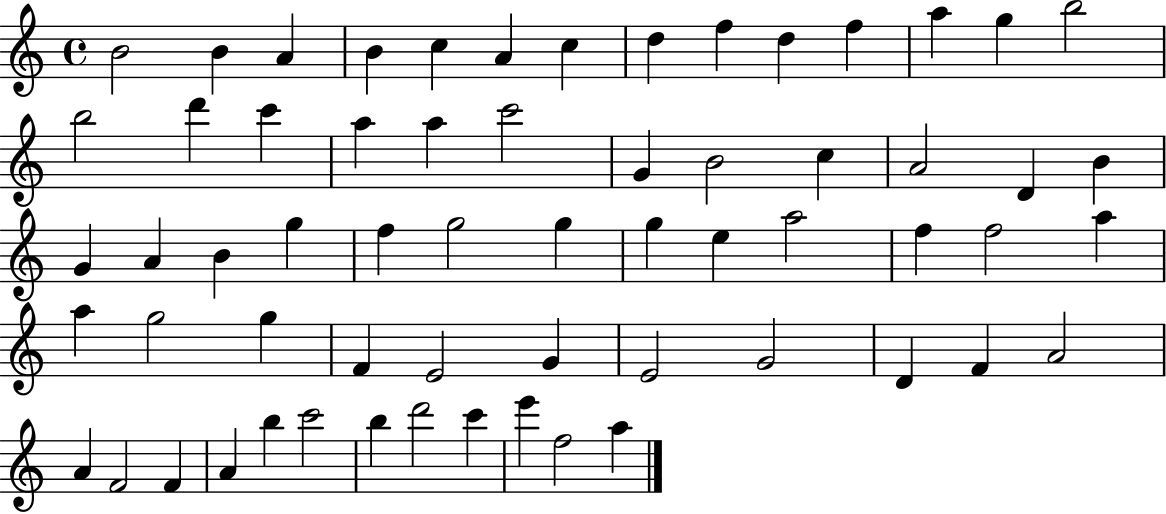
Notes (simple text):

B4/h B4/q A4/q B4/q C5/q A4/q C5/q D5/q F5/q D5/q F5/q A5/q G5/q B5/h B5/h D6/q C6/q A5/q A5/q C6/h G4/q B4/h C5/q A4/h D4/q B4/q G4/q A4/q B4/q G5/q F5/q G5/h G5/q G5/q E5/q A5/h F5/q F5/h A5/q A5/q G5/h G5/q F4/q E4/h G4/q E4/h G4/h D4/q F4/q A4/h A4/q F4/h F4/q A4/q B5/q C6/h B5/q D6/h C6/q E6/q F5/h A5/q